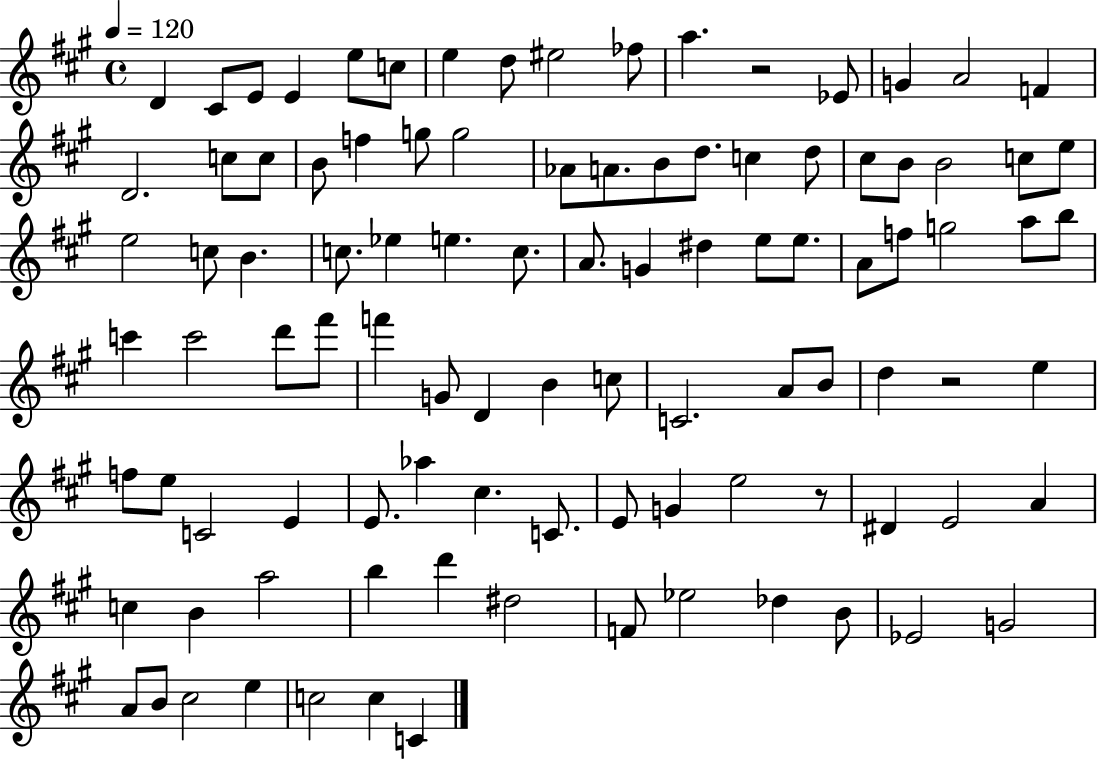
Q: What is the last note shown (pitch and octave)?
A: C4